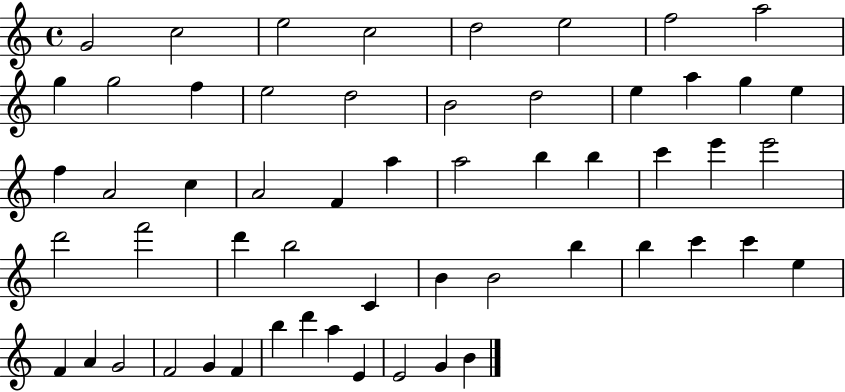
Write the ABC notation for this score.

X:1
T:
M:C
L:1/8
K:C
G4 c4 | e4 c4 | d4 e4 | f4 a4 |
g2 g4 f2 | e4 d4 | B4 d4 | e2 a2 g2 e2 |
f2 A4 c2 | A4 F2 a2 | a4 b2 b2 | c'2 e'2 e'4 |
d'4 f'4 | d'2 b4 C2 | B2 B4 b2 | b2 c'2 c'2 e2 |
F2 A2 G4 | F4 G2 F2 | b2 d'2 a2 E2 | E4 G2 B2 |]